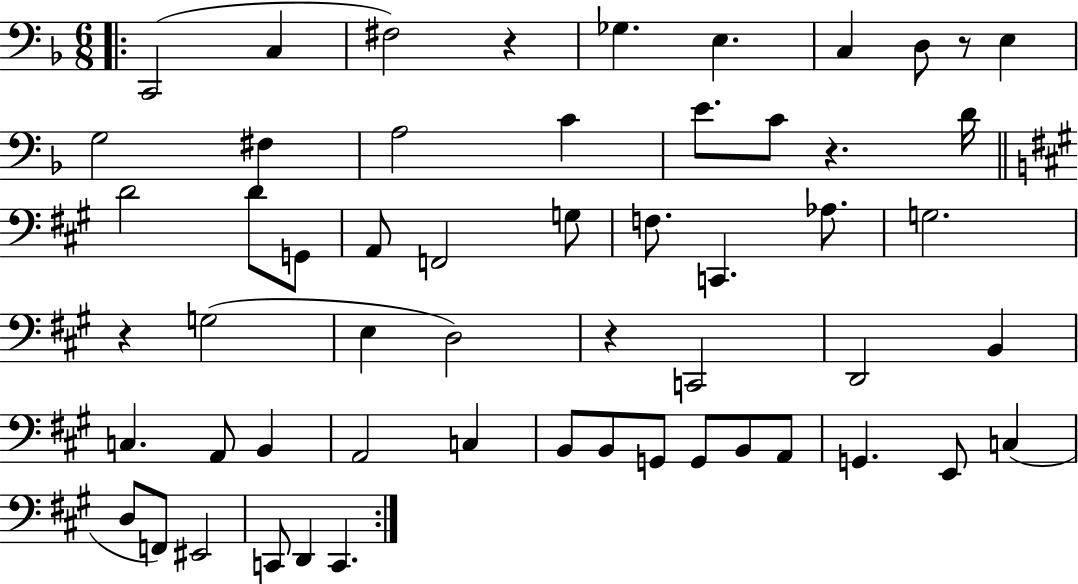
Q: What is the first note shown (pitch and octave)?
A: C2